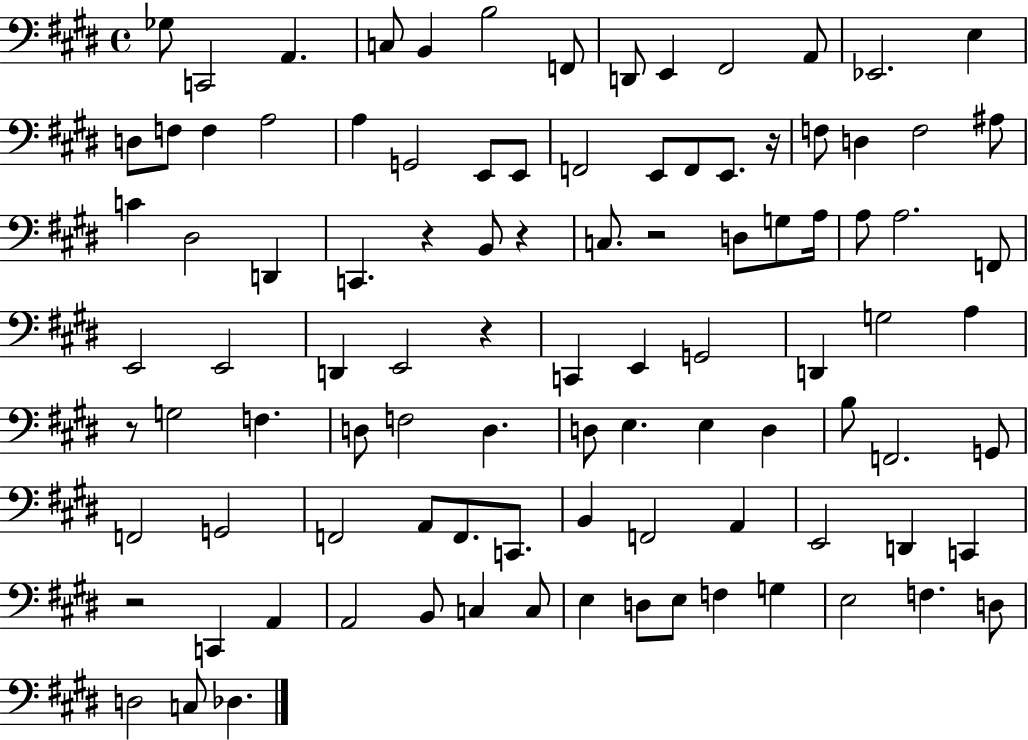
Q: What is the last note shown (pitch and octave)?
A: Db3